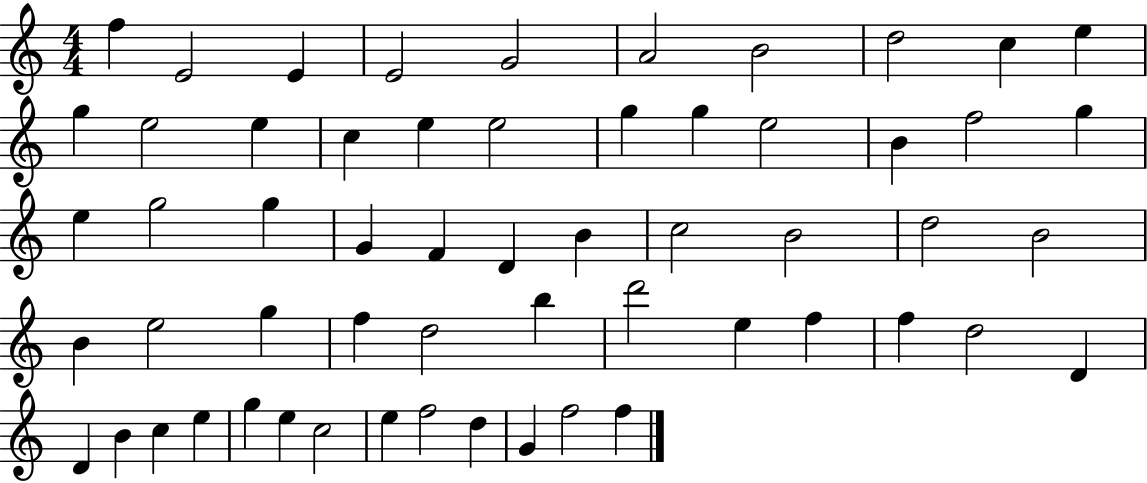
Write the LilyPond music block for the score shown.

{
  \clef treble
  \numericTimeSignature
  \time 4/4
  \key c \major
  f''4 e'2 e'4 | e'2 g'2 | a'2 b'2 | d''2 c''4 e''4 | \break g''4 e''2 e''4 | c''4 e''4 e''2 | g''4 g''4 e''2 | b'4 f''2 g''4 | \break e''4 g''2 g''4 | g'4 f'4 d'4 b'4 | c''2 b'2 | d''2 b'2 | \break b'4 e''2 g''4 | f''4 d''2 b''4 | d'''2 e''4 f''4 | f''4 d''2 d'4 | \break d'4 b'4 c''4 e''4 | g''4 e''4 c''2 | e''4 f''2 d''4 | g'4 f''2 f''4 | \break \bar "|."
}